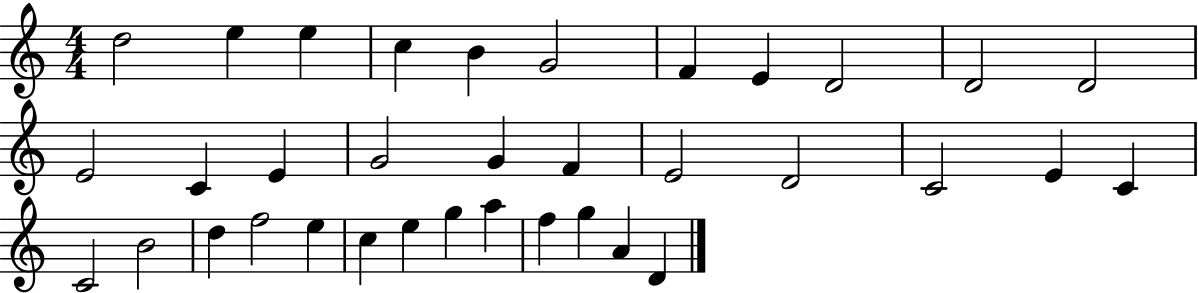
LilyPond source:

{
  \clef treble
  \numericTimeSignature
  \time 4/4
  \key c \major
  d''2 e''4 e''4 | c''4 b'4 g'2 | f'4 e'4 d'2 | d'2 d'2 | \break e'2 c'4 e'4 | g'2 g'4 f'4 | e'2 d'2 | c'2 e'4 c'4 | \break c'2 b'2 | d''4 f''2 e''4 | c''4 e''4 g''4 a''4 | f''4 g''4 a'4 d'4 | \break \bar "|."
}